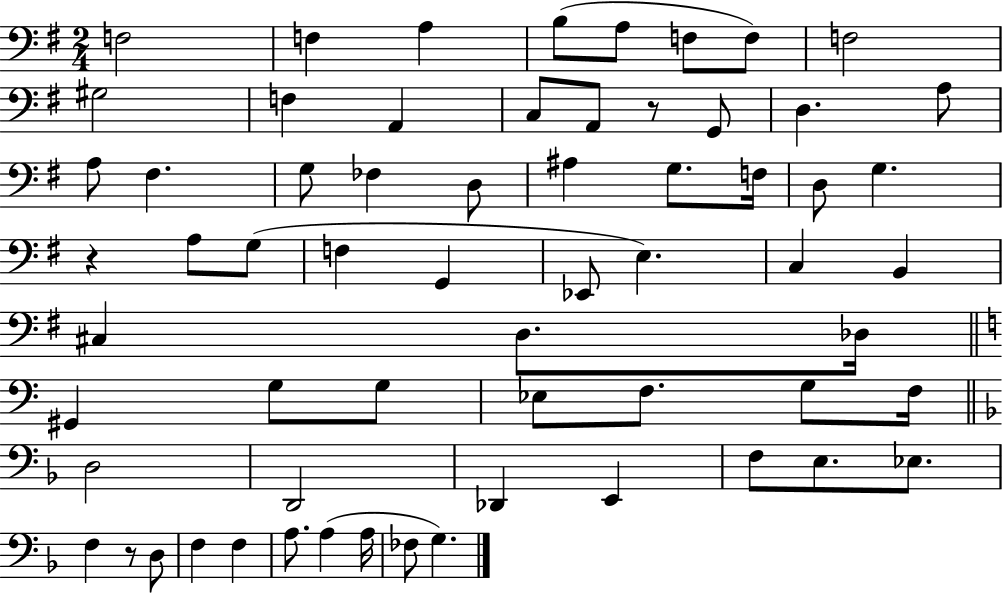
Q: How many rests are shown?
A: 3